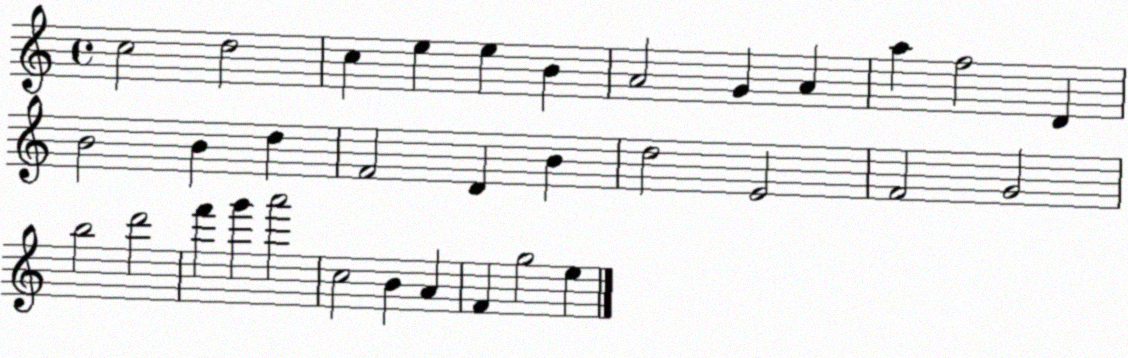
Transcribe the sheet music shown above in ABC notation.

X:1
T:
M:C
L:1/8
K:C
c4 d4 | c2 e2 e2 B2 | A4 G2 A2 | a2 f4 D2 |
B4 B2 d2 | F4 D2 B2 | d4 E4 | F4 G4 |
b4 d'4 | f'2 g'2 a'4 | c4 B2 A2 | F2 g4 e2 |]